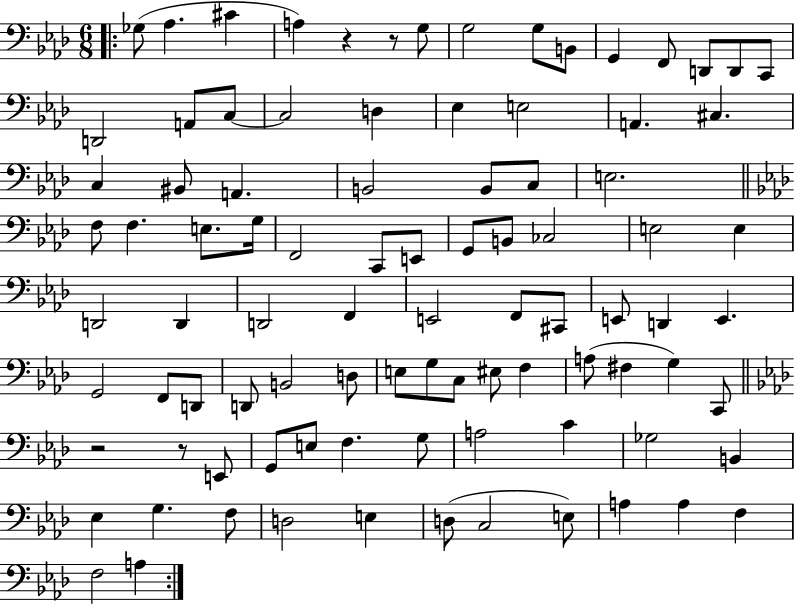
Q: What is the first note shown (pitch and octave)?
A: Gb3